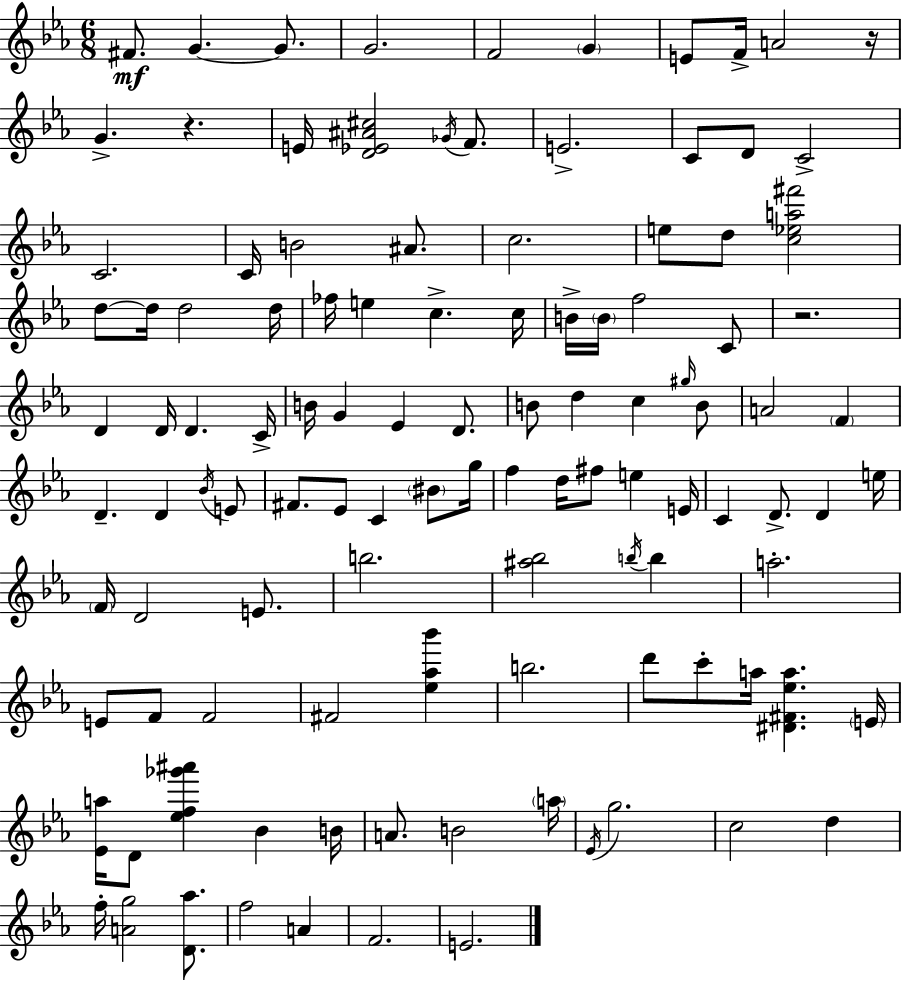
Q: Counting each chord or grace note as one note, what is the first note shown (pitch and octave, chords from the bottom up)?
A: F#4